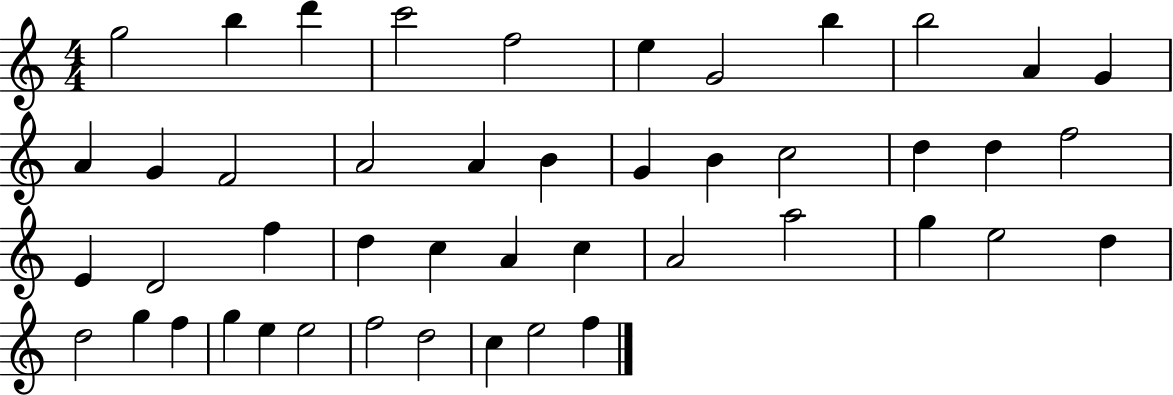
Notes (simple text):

G5/h B5/q D6/q C6/h F5/h E5/q G4/h B5/q B5/h A4/q G4/q A4/q G4/q F4/h A4/h A4/q B4/q G4/q B4/q C5/h D5/q D5/q F5/h E4/q D4/h F5/q D5/q C5/q A4/q C5/q A4/h A5/h G5/q E5/h D5/q D5/h G5/q F5/q G5/q E5/q E5/h F5/h D5/h C5/q E5/h F5/q